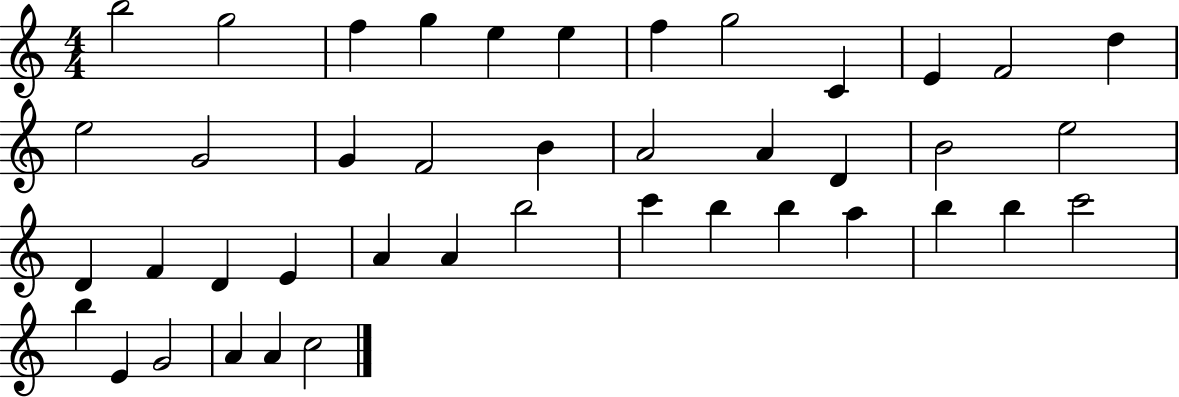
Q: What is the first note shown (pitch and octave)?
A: B5